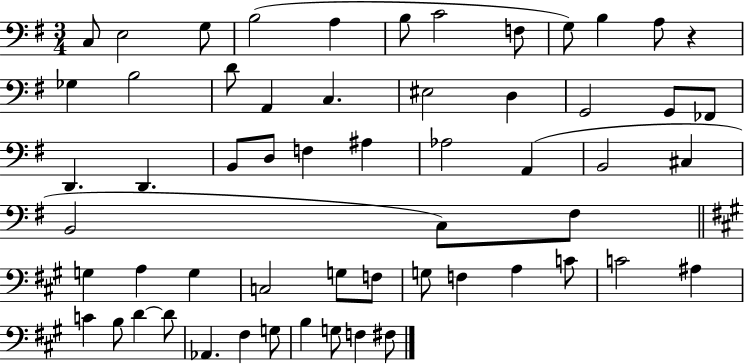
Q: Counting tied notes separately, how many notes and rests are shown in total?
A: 58